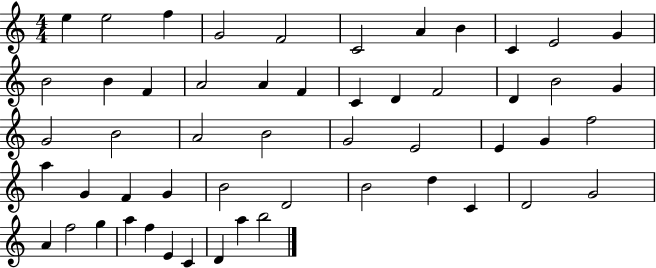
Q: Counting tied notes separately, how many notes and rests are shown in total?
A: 53